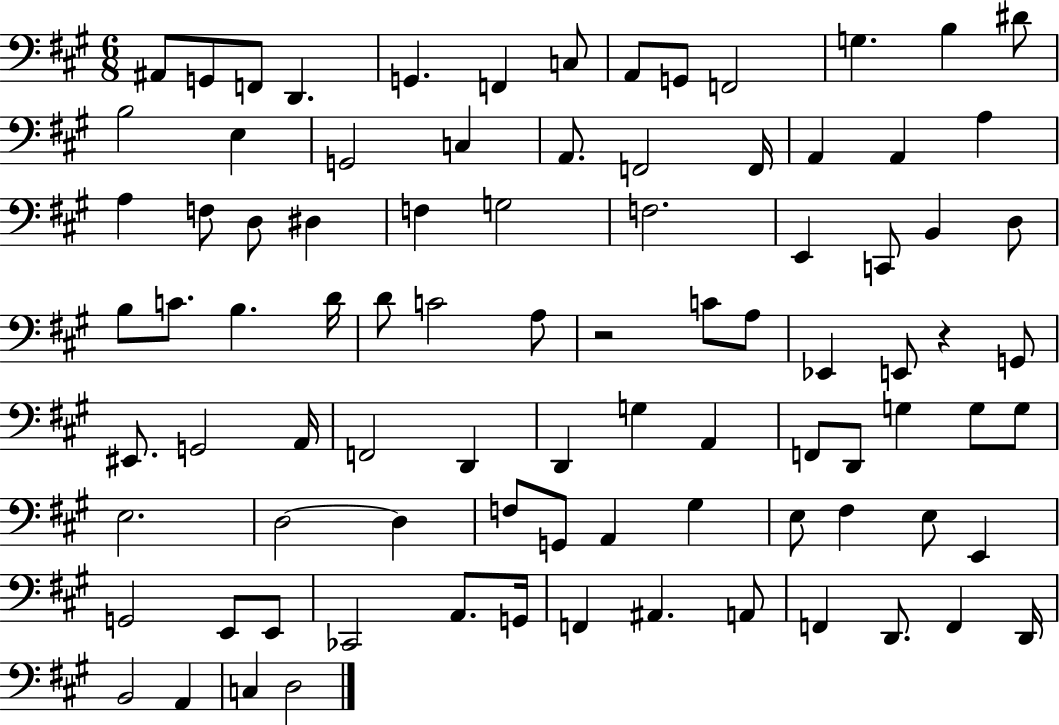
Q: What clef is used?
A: bass